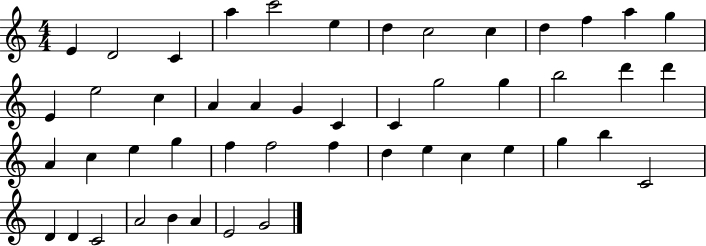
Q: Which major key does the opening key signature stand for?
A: C major